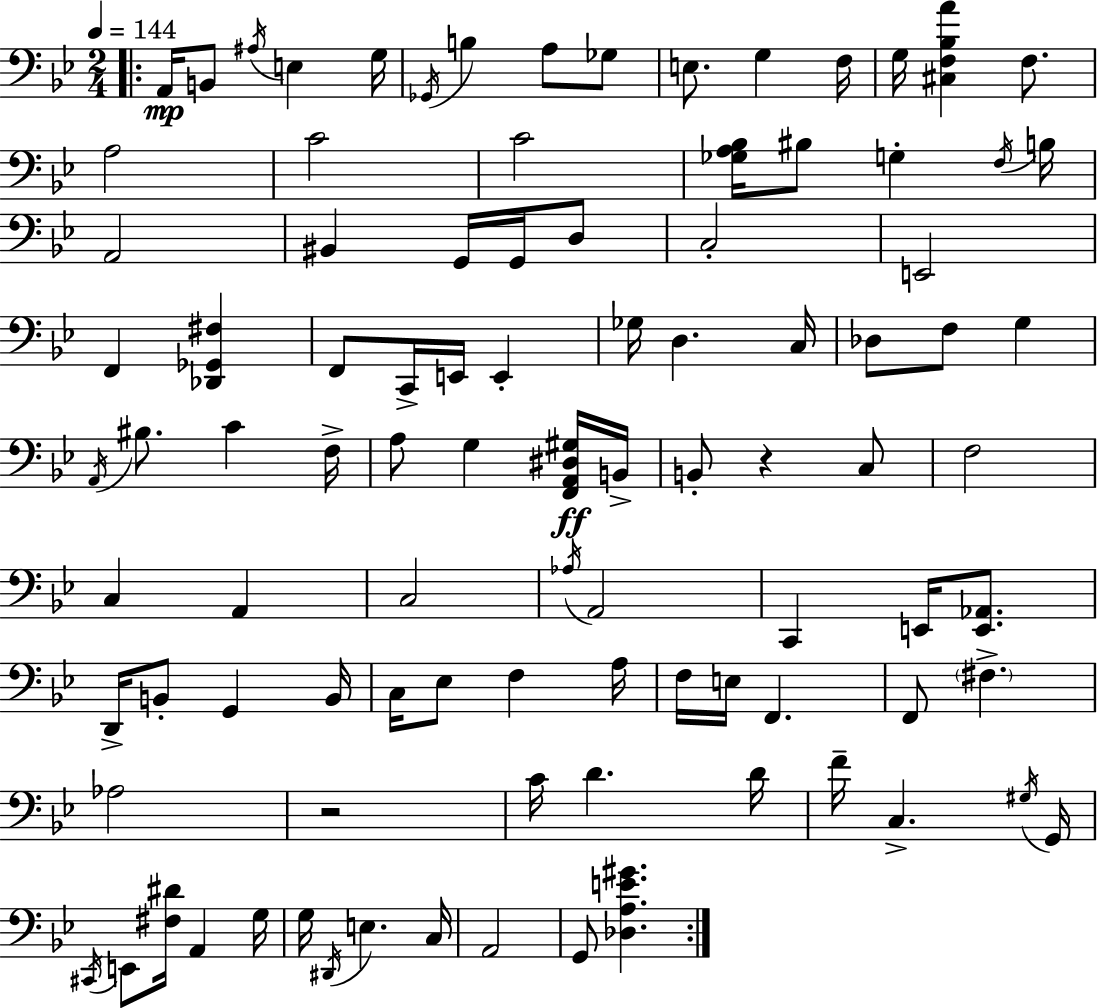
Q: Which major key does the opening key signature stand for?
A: Bb major